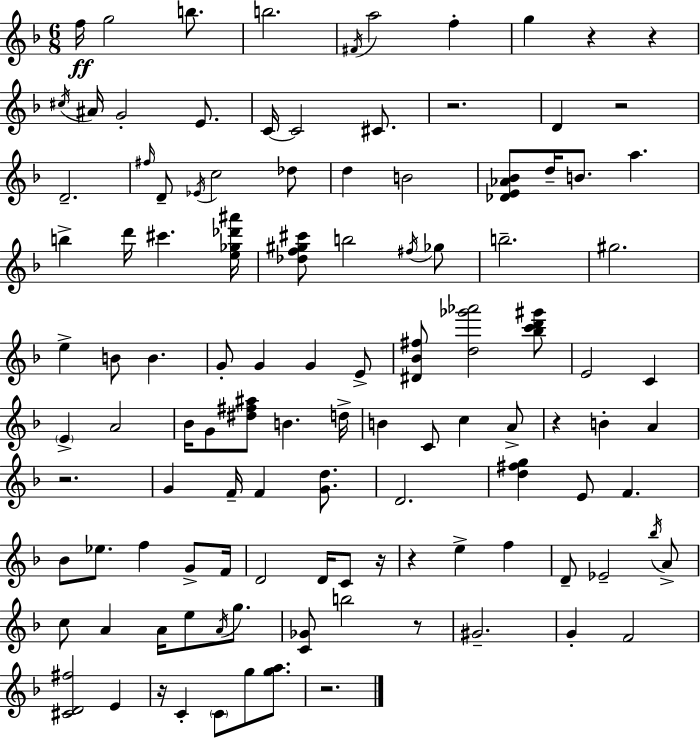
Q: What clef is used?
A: treble